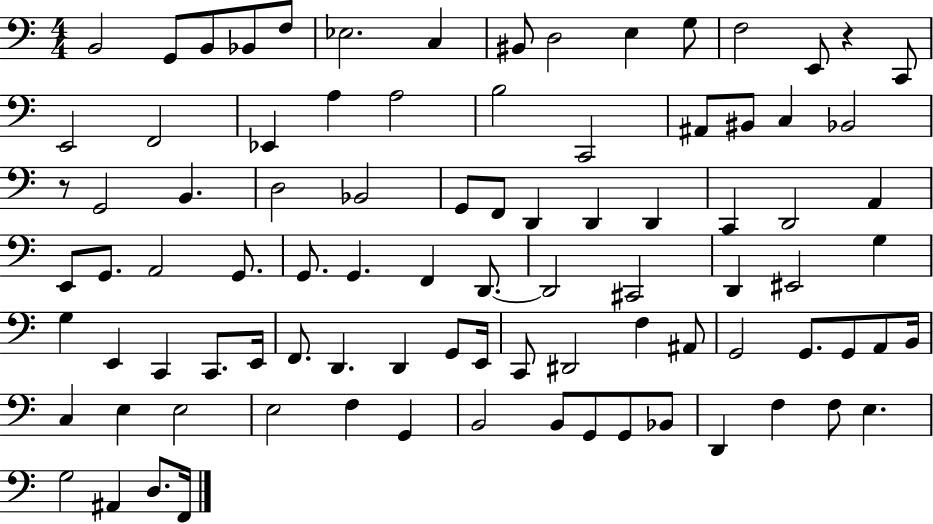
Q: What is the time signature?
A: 4/4